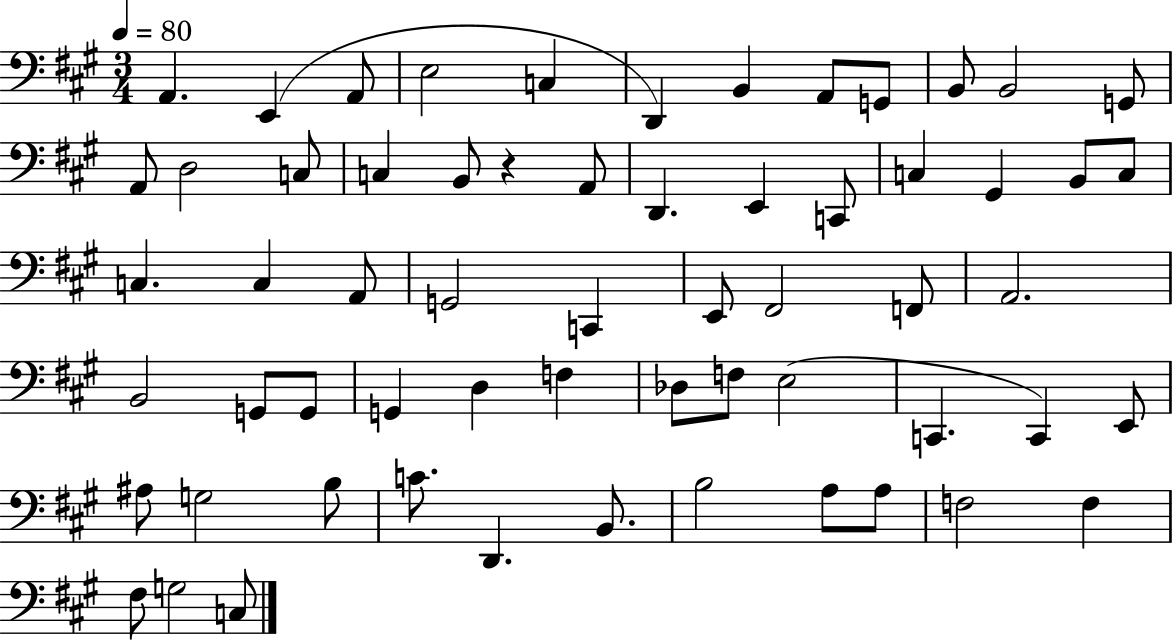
{
  \clef bass
  \numericTimeSignature
  \time 3/4
  \key a \major
  \tempo 4 = 80
  a,4. e,4( a,8 | e2 c4 | d,4) b,4 a,8 g,8 | b,8 b,2 g,8 | \break a,8 d2 c8 | c4 b,8 r4 a,8 | d,4. e,4 c,8 | c4 gis,4 b,8 c8 | \break c4. c4 a,8 | g,2 c,4 | e,8 fis,2 f,8 | a,2. | \break b,2 g,8 g,8 | g,4 d4 f4 | des8 f8 e2( | c,4. c,4) e,8 | \break ais8 g2 b8 | c'8. d,4. b,8. | b2 a8 a8 | f2 f4 | \break fis8 g2 c8 | \bar "|."
}